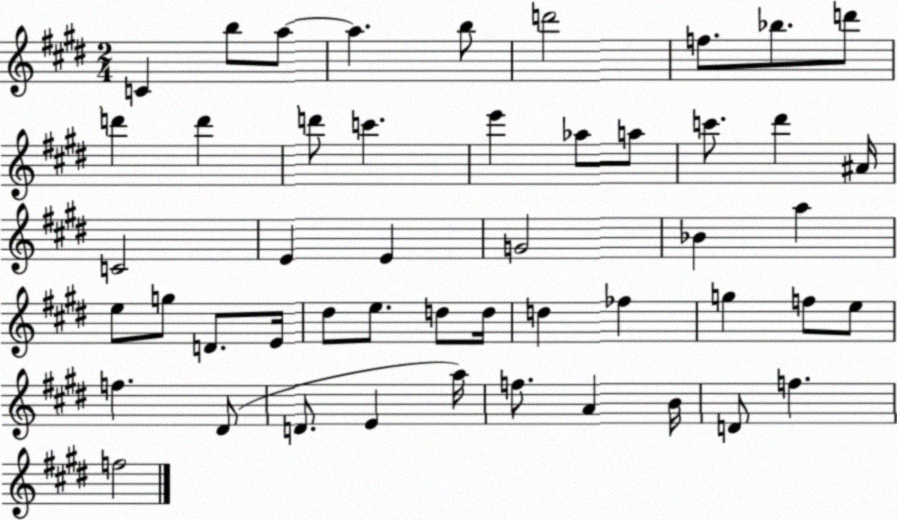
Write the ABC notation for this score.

X:1
T:
M:2/4
L:1/8
K:E
=C2 b a- | a3 b | =d'4 | =f3/2 _b3/2 =d' |
=d'2 =d'2 | =d' =c'3 | e'2 _a =a | =c'3/2 d'2 ^A/2 |
=C4 | E2 E2 | =G4 | _B2 a2 |
e =g =D3/2 E/2 | d e3/2 =d =d/2 | =d2 _f2 | =g2 =f e |
=f3 (D | =D3/2 E2 a/2) | =f3/2 A2 B/2 | =D =f3 |
=f4 |]